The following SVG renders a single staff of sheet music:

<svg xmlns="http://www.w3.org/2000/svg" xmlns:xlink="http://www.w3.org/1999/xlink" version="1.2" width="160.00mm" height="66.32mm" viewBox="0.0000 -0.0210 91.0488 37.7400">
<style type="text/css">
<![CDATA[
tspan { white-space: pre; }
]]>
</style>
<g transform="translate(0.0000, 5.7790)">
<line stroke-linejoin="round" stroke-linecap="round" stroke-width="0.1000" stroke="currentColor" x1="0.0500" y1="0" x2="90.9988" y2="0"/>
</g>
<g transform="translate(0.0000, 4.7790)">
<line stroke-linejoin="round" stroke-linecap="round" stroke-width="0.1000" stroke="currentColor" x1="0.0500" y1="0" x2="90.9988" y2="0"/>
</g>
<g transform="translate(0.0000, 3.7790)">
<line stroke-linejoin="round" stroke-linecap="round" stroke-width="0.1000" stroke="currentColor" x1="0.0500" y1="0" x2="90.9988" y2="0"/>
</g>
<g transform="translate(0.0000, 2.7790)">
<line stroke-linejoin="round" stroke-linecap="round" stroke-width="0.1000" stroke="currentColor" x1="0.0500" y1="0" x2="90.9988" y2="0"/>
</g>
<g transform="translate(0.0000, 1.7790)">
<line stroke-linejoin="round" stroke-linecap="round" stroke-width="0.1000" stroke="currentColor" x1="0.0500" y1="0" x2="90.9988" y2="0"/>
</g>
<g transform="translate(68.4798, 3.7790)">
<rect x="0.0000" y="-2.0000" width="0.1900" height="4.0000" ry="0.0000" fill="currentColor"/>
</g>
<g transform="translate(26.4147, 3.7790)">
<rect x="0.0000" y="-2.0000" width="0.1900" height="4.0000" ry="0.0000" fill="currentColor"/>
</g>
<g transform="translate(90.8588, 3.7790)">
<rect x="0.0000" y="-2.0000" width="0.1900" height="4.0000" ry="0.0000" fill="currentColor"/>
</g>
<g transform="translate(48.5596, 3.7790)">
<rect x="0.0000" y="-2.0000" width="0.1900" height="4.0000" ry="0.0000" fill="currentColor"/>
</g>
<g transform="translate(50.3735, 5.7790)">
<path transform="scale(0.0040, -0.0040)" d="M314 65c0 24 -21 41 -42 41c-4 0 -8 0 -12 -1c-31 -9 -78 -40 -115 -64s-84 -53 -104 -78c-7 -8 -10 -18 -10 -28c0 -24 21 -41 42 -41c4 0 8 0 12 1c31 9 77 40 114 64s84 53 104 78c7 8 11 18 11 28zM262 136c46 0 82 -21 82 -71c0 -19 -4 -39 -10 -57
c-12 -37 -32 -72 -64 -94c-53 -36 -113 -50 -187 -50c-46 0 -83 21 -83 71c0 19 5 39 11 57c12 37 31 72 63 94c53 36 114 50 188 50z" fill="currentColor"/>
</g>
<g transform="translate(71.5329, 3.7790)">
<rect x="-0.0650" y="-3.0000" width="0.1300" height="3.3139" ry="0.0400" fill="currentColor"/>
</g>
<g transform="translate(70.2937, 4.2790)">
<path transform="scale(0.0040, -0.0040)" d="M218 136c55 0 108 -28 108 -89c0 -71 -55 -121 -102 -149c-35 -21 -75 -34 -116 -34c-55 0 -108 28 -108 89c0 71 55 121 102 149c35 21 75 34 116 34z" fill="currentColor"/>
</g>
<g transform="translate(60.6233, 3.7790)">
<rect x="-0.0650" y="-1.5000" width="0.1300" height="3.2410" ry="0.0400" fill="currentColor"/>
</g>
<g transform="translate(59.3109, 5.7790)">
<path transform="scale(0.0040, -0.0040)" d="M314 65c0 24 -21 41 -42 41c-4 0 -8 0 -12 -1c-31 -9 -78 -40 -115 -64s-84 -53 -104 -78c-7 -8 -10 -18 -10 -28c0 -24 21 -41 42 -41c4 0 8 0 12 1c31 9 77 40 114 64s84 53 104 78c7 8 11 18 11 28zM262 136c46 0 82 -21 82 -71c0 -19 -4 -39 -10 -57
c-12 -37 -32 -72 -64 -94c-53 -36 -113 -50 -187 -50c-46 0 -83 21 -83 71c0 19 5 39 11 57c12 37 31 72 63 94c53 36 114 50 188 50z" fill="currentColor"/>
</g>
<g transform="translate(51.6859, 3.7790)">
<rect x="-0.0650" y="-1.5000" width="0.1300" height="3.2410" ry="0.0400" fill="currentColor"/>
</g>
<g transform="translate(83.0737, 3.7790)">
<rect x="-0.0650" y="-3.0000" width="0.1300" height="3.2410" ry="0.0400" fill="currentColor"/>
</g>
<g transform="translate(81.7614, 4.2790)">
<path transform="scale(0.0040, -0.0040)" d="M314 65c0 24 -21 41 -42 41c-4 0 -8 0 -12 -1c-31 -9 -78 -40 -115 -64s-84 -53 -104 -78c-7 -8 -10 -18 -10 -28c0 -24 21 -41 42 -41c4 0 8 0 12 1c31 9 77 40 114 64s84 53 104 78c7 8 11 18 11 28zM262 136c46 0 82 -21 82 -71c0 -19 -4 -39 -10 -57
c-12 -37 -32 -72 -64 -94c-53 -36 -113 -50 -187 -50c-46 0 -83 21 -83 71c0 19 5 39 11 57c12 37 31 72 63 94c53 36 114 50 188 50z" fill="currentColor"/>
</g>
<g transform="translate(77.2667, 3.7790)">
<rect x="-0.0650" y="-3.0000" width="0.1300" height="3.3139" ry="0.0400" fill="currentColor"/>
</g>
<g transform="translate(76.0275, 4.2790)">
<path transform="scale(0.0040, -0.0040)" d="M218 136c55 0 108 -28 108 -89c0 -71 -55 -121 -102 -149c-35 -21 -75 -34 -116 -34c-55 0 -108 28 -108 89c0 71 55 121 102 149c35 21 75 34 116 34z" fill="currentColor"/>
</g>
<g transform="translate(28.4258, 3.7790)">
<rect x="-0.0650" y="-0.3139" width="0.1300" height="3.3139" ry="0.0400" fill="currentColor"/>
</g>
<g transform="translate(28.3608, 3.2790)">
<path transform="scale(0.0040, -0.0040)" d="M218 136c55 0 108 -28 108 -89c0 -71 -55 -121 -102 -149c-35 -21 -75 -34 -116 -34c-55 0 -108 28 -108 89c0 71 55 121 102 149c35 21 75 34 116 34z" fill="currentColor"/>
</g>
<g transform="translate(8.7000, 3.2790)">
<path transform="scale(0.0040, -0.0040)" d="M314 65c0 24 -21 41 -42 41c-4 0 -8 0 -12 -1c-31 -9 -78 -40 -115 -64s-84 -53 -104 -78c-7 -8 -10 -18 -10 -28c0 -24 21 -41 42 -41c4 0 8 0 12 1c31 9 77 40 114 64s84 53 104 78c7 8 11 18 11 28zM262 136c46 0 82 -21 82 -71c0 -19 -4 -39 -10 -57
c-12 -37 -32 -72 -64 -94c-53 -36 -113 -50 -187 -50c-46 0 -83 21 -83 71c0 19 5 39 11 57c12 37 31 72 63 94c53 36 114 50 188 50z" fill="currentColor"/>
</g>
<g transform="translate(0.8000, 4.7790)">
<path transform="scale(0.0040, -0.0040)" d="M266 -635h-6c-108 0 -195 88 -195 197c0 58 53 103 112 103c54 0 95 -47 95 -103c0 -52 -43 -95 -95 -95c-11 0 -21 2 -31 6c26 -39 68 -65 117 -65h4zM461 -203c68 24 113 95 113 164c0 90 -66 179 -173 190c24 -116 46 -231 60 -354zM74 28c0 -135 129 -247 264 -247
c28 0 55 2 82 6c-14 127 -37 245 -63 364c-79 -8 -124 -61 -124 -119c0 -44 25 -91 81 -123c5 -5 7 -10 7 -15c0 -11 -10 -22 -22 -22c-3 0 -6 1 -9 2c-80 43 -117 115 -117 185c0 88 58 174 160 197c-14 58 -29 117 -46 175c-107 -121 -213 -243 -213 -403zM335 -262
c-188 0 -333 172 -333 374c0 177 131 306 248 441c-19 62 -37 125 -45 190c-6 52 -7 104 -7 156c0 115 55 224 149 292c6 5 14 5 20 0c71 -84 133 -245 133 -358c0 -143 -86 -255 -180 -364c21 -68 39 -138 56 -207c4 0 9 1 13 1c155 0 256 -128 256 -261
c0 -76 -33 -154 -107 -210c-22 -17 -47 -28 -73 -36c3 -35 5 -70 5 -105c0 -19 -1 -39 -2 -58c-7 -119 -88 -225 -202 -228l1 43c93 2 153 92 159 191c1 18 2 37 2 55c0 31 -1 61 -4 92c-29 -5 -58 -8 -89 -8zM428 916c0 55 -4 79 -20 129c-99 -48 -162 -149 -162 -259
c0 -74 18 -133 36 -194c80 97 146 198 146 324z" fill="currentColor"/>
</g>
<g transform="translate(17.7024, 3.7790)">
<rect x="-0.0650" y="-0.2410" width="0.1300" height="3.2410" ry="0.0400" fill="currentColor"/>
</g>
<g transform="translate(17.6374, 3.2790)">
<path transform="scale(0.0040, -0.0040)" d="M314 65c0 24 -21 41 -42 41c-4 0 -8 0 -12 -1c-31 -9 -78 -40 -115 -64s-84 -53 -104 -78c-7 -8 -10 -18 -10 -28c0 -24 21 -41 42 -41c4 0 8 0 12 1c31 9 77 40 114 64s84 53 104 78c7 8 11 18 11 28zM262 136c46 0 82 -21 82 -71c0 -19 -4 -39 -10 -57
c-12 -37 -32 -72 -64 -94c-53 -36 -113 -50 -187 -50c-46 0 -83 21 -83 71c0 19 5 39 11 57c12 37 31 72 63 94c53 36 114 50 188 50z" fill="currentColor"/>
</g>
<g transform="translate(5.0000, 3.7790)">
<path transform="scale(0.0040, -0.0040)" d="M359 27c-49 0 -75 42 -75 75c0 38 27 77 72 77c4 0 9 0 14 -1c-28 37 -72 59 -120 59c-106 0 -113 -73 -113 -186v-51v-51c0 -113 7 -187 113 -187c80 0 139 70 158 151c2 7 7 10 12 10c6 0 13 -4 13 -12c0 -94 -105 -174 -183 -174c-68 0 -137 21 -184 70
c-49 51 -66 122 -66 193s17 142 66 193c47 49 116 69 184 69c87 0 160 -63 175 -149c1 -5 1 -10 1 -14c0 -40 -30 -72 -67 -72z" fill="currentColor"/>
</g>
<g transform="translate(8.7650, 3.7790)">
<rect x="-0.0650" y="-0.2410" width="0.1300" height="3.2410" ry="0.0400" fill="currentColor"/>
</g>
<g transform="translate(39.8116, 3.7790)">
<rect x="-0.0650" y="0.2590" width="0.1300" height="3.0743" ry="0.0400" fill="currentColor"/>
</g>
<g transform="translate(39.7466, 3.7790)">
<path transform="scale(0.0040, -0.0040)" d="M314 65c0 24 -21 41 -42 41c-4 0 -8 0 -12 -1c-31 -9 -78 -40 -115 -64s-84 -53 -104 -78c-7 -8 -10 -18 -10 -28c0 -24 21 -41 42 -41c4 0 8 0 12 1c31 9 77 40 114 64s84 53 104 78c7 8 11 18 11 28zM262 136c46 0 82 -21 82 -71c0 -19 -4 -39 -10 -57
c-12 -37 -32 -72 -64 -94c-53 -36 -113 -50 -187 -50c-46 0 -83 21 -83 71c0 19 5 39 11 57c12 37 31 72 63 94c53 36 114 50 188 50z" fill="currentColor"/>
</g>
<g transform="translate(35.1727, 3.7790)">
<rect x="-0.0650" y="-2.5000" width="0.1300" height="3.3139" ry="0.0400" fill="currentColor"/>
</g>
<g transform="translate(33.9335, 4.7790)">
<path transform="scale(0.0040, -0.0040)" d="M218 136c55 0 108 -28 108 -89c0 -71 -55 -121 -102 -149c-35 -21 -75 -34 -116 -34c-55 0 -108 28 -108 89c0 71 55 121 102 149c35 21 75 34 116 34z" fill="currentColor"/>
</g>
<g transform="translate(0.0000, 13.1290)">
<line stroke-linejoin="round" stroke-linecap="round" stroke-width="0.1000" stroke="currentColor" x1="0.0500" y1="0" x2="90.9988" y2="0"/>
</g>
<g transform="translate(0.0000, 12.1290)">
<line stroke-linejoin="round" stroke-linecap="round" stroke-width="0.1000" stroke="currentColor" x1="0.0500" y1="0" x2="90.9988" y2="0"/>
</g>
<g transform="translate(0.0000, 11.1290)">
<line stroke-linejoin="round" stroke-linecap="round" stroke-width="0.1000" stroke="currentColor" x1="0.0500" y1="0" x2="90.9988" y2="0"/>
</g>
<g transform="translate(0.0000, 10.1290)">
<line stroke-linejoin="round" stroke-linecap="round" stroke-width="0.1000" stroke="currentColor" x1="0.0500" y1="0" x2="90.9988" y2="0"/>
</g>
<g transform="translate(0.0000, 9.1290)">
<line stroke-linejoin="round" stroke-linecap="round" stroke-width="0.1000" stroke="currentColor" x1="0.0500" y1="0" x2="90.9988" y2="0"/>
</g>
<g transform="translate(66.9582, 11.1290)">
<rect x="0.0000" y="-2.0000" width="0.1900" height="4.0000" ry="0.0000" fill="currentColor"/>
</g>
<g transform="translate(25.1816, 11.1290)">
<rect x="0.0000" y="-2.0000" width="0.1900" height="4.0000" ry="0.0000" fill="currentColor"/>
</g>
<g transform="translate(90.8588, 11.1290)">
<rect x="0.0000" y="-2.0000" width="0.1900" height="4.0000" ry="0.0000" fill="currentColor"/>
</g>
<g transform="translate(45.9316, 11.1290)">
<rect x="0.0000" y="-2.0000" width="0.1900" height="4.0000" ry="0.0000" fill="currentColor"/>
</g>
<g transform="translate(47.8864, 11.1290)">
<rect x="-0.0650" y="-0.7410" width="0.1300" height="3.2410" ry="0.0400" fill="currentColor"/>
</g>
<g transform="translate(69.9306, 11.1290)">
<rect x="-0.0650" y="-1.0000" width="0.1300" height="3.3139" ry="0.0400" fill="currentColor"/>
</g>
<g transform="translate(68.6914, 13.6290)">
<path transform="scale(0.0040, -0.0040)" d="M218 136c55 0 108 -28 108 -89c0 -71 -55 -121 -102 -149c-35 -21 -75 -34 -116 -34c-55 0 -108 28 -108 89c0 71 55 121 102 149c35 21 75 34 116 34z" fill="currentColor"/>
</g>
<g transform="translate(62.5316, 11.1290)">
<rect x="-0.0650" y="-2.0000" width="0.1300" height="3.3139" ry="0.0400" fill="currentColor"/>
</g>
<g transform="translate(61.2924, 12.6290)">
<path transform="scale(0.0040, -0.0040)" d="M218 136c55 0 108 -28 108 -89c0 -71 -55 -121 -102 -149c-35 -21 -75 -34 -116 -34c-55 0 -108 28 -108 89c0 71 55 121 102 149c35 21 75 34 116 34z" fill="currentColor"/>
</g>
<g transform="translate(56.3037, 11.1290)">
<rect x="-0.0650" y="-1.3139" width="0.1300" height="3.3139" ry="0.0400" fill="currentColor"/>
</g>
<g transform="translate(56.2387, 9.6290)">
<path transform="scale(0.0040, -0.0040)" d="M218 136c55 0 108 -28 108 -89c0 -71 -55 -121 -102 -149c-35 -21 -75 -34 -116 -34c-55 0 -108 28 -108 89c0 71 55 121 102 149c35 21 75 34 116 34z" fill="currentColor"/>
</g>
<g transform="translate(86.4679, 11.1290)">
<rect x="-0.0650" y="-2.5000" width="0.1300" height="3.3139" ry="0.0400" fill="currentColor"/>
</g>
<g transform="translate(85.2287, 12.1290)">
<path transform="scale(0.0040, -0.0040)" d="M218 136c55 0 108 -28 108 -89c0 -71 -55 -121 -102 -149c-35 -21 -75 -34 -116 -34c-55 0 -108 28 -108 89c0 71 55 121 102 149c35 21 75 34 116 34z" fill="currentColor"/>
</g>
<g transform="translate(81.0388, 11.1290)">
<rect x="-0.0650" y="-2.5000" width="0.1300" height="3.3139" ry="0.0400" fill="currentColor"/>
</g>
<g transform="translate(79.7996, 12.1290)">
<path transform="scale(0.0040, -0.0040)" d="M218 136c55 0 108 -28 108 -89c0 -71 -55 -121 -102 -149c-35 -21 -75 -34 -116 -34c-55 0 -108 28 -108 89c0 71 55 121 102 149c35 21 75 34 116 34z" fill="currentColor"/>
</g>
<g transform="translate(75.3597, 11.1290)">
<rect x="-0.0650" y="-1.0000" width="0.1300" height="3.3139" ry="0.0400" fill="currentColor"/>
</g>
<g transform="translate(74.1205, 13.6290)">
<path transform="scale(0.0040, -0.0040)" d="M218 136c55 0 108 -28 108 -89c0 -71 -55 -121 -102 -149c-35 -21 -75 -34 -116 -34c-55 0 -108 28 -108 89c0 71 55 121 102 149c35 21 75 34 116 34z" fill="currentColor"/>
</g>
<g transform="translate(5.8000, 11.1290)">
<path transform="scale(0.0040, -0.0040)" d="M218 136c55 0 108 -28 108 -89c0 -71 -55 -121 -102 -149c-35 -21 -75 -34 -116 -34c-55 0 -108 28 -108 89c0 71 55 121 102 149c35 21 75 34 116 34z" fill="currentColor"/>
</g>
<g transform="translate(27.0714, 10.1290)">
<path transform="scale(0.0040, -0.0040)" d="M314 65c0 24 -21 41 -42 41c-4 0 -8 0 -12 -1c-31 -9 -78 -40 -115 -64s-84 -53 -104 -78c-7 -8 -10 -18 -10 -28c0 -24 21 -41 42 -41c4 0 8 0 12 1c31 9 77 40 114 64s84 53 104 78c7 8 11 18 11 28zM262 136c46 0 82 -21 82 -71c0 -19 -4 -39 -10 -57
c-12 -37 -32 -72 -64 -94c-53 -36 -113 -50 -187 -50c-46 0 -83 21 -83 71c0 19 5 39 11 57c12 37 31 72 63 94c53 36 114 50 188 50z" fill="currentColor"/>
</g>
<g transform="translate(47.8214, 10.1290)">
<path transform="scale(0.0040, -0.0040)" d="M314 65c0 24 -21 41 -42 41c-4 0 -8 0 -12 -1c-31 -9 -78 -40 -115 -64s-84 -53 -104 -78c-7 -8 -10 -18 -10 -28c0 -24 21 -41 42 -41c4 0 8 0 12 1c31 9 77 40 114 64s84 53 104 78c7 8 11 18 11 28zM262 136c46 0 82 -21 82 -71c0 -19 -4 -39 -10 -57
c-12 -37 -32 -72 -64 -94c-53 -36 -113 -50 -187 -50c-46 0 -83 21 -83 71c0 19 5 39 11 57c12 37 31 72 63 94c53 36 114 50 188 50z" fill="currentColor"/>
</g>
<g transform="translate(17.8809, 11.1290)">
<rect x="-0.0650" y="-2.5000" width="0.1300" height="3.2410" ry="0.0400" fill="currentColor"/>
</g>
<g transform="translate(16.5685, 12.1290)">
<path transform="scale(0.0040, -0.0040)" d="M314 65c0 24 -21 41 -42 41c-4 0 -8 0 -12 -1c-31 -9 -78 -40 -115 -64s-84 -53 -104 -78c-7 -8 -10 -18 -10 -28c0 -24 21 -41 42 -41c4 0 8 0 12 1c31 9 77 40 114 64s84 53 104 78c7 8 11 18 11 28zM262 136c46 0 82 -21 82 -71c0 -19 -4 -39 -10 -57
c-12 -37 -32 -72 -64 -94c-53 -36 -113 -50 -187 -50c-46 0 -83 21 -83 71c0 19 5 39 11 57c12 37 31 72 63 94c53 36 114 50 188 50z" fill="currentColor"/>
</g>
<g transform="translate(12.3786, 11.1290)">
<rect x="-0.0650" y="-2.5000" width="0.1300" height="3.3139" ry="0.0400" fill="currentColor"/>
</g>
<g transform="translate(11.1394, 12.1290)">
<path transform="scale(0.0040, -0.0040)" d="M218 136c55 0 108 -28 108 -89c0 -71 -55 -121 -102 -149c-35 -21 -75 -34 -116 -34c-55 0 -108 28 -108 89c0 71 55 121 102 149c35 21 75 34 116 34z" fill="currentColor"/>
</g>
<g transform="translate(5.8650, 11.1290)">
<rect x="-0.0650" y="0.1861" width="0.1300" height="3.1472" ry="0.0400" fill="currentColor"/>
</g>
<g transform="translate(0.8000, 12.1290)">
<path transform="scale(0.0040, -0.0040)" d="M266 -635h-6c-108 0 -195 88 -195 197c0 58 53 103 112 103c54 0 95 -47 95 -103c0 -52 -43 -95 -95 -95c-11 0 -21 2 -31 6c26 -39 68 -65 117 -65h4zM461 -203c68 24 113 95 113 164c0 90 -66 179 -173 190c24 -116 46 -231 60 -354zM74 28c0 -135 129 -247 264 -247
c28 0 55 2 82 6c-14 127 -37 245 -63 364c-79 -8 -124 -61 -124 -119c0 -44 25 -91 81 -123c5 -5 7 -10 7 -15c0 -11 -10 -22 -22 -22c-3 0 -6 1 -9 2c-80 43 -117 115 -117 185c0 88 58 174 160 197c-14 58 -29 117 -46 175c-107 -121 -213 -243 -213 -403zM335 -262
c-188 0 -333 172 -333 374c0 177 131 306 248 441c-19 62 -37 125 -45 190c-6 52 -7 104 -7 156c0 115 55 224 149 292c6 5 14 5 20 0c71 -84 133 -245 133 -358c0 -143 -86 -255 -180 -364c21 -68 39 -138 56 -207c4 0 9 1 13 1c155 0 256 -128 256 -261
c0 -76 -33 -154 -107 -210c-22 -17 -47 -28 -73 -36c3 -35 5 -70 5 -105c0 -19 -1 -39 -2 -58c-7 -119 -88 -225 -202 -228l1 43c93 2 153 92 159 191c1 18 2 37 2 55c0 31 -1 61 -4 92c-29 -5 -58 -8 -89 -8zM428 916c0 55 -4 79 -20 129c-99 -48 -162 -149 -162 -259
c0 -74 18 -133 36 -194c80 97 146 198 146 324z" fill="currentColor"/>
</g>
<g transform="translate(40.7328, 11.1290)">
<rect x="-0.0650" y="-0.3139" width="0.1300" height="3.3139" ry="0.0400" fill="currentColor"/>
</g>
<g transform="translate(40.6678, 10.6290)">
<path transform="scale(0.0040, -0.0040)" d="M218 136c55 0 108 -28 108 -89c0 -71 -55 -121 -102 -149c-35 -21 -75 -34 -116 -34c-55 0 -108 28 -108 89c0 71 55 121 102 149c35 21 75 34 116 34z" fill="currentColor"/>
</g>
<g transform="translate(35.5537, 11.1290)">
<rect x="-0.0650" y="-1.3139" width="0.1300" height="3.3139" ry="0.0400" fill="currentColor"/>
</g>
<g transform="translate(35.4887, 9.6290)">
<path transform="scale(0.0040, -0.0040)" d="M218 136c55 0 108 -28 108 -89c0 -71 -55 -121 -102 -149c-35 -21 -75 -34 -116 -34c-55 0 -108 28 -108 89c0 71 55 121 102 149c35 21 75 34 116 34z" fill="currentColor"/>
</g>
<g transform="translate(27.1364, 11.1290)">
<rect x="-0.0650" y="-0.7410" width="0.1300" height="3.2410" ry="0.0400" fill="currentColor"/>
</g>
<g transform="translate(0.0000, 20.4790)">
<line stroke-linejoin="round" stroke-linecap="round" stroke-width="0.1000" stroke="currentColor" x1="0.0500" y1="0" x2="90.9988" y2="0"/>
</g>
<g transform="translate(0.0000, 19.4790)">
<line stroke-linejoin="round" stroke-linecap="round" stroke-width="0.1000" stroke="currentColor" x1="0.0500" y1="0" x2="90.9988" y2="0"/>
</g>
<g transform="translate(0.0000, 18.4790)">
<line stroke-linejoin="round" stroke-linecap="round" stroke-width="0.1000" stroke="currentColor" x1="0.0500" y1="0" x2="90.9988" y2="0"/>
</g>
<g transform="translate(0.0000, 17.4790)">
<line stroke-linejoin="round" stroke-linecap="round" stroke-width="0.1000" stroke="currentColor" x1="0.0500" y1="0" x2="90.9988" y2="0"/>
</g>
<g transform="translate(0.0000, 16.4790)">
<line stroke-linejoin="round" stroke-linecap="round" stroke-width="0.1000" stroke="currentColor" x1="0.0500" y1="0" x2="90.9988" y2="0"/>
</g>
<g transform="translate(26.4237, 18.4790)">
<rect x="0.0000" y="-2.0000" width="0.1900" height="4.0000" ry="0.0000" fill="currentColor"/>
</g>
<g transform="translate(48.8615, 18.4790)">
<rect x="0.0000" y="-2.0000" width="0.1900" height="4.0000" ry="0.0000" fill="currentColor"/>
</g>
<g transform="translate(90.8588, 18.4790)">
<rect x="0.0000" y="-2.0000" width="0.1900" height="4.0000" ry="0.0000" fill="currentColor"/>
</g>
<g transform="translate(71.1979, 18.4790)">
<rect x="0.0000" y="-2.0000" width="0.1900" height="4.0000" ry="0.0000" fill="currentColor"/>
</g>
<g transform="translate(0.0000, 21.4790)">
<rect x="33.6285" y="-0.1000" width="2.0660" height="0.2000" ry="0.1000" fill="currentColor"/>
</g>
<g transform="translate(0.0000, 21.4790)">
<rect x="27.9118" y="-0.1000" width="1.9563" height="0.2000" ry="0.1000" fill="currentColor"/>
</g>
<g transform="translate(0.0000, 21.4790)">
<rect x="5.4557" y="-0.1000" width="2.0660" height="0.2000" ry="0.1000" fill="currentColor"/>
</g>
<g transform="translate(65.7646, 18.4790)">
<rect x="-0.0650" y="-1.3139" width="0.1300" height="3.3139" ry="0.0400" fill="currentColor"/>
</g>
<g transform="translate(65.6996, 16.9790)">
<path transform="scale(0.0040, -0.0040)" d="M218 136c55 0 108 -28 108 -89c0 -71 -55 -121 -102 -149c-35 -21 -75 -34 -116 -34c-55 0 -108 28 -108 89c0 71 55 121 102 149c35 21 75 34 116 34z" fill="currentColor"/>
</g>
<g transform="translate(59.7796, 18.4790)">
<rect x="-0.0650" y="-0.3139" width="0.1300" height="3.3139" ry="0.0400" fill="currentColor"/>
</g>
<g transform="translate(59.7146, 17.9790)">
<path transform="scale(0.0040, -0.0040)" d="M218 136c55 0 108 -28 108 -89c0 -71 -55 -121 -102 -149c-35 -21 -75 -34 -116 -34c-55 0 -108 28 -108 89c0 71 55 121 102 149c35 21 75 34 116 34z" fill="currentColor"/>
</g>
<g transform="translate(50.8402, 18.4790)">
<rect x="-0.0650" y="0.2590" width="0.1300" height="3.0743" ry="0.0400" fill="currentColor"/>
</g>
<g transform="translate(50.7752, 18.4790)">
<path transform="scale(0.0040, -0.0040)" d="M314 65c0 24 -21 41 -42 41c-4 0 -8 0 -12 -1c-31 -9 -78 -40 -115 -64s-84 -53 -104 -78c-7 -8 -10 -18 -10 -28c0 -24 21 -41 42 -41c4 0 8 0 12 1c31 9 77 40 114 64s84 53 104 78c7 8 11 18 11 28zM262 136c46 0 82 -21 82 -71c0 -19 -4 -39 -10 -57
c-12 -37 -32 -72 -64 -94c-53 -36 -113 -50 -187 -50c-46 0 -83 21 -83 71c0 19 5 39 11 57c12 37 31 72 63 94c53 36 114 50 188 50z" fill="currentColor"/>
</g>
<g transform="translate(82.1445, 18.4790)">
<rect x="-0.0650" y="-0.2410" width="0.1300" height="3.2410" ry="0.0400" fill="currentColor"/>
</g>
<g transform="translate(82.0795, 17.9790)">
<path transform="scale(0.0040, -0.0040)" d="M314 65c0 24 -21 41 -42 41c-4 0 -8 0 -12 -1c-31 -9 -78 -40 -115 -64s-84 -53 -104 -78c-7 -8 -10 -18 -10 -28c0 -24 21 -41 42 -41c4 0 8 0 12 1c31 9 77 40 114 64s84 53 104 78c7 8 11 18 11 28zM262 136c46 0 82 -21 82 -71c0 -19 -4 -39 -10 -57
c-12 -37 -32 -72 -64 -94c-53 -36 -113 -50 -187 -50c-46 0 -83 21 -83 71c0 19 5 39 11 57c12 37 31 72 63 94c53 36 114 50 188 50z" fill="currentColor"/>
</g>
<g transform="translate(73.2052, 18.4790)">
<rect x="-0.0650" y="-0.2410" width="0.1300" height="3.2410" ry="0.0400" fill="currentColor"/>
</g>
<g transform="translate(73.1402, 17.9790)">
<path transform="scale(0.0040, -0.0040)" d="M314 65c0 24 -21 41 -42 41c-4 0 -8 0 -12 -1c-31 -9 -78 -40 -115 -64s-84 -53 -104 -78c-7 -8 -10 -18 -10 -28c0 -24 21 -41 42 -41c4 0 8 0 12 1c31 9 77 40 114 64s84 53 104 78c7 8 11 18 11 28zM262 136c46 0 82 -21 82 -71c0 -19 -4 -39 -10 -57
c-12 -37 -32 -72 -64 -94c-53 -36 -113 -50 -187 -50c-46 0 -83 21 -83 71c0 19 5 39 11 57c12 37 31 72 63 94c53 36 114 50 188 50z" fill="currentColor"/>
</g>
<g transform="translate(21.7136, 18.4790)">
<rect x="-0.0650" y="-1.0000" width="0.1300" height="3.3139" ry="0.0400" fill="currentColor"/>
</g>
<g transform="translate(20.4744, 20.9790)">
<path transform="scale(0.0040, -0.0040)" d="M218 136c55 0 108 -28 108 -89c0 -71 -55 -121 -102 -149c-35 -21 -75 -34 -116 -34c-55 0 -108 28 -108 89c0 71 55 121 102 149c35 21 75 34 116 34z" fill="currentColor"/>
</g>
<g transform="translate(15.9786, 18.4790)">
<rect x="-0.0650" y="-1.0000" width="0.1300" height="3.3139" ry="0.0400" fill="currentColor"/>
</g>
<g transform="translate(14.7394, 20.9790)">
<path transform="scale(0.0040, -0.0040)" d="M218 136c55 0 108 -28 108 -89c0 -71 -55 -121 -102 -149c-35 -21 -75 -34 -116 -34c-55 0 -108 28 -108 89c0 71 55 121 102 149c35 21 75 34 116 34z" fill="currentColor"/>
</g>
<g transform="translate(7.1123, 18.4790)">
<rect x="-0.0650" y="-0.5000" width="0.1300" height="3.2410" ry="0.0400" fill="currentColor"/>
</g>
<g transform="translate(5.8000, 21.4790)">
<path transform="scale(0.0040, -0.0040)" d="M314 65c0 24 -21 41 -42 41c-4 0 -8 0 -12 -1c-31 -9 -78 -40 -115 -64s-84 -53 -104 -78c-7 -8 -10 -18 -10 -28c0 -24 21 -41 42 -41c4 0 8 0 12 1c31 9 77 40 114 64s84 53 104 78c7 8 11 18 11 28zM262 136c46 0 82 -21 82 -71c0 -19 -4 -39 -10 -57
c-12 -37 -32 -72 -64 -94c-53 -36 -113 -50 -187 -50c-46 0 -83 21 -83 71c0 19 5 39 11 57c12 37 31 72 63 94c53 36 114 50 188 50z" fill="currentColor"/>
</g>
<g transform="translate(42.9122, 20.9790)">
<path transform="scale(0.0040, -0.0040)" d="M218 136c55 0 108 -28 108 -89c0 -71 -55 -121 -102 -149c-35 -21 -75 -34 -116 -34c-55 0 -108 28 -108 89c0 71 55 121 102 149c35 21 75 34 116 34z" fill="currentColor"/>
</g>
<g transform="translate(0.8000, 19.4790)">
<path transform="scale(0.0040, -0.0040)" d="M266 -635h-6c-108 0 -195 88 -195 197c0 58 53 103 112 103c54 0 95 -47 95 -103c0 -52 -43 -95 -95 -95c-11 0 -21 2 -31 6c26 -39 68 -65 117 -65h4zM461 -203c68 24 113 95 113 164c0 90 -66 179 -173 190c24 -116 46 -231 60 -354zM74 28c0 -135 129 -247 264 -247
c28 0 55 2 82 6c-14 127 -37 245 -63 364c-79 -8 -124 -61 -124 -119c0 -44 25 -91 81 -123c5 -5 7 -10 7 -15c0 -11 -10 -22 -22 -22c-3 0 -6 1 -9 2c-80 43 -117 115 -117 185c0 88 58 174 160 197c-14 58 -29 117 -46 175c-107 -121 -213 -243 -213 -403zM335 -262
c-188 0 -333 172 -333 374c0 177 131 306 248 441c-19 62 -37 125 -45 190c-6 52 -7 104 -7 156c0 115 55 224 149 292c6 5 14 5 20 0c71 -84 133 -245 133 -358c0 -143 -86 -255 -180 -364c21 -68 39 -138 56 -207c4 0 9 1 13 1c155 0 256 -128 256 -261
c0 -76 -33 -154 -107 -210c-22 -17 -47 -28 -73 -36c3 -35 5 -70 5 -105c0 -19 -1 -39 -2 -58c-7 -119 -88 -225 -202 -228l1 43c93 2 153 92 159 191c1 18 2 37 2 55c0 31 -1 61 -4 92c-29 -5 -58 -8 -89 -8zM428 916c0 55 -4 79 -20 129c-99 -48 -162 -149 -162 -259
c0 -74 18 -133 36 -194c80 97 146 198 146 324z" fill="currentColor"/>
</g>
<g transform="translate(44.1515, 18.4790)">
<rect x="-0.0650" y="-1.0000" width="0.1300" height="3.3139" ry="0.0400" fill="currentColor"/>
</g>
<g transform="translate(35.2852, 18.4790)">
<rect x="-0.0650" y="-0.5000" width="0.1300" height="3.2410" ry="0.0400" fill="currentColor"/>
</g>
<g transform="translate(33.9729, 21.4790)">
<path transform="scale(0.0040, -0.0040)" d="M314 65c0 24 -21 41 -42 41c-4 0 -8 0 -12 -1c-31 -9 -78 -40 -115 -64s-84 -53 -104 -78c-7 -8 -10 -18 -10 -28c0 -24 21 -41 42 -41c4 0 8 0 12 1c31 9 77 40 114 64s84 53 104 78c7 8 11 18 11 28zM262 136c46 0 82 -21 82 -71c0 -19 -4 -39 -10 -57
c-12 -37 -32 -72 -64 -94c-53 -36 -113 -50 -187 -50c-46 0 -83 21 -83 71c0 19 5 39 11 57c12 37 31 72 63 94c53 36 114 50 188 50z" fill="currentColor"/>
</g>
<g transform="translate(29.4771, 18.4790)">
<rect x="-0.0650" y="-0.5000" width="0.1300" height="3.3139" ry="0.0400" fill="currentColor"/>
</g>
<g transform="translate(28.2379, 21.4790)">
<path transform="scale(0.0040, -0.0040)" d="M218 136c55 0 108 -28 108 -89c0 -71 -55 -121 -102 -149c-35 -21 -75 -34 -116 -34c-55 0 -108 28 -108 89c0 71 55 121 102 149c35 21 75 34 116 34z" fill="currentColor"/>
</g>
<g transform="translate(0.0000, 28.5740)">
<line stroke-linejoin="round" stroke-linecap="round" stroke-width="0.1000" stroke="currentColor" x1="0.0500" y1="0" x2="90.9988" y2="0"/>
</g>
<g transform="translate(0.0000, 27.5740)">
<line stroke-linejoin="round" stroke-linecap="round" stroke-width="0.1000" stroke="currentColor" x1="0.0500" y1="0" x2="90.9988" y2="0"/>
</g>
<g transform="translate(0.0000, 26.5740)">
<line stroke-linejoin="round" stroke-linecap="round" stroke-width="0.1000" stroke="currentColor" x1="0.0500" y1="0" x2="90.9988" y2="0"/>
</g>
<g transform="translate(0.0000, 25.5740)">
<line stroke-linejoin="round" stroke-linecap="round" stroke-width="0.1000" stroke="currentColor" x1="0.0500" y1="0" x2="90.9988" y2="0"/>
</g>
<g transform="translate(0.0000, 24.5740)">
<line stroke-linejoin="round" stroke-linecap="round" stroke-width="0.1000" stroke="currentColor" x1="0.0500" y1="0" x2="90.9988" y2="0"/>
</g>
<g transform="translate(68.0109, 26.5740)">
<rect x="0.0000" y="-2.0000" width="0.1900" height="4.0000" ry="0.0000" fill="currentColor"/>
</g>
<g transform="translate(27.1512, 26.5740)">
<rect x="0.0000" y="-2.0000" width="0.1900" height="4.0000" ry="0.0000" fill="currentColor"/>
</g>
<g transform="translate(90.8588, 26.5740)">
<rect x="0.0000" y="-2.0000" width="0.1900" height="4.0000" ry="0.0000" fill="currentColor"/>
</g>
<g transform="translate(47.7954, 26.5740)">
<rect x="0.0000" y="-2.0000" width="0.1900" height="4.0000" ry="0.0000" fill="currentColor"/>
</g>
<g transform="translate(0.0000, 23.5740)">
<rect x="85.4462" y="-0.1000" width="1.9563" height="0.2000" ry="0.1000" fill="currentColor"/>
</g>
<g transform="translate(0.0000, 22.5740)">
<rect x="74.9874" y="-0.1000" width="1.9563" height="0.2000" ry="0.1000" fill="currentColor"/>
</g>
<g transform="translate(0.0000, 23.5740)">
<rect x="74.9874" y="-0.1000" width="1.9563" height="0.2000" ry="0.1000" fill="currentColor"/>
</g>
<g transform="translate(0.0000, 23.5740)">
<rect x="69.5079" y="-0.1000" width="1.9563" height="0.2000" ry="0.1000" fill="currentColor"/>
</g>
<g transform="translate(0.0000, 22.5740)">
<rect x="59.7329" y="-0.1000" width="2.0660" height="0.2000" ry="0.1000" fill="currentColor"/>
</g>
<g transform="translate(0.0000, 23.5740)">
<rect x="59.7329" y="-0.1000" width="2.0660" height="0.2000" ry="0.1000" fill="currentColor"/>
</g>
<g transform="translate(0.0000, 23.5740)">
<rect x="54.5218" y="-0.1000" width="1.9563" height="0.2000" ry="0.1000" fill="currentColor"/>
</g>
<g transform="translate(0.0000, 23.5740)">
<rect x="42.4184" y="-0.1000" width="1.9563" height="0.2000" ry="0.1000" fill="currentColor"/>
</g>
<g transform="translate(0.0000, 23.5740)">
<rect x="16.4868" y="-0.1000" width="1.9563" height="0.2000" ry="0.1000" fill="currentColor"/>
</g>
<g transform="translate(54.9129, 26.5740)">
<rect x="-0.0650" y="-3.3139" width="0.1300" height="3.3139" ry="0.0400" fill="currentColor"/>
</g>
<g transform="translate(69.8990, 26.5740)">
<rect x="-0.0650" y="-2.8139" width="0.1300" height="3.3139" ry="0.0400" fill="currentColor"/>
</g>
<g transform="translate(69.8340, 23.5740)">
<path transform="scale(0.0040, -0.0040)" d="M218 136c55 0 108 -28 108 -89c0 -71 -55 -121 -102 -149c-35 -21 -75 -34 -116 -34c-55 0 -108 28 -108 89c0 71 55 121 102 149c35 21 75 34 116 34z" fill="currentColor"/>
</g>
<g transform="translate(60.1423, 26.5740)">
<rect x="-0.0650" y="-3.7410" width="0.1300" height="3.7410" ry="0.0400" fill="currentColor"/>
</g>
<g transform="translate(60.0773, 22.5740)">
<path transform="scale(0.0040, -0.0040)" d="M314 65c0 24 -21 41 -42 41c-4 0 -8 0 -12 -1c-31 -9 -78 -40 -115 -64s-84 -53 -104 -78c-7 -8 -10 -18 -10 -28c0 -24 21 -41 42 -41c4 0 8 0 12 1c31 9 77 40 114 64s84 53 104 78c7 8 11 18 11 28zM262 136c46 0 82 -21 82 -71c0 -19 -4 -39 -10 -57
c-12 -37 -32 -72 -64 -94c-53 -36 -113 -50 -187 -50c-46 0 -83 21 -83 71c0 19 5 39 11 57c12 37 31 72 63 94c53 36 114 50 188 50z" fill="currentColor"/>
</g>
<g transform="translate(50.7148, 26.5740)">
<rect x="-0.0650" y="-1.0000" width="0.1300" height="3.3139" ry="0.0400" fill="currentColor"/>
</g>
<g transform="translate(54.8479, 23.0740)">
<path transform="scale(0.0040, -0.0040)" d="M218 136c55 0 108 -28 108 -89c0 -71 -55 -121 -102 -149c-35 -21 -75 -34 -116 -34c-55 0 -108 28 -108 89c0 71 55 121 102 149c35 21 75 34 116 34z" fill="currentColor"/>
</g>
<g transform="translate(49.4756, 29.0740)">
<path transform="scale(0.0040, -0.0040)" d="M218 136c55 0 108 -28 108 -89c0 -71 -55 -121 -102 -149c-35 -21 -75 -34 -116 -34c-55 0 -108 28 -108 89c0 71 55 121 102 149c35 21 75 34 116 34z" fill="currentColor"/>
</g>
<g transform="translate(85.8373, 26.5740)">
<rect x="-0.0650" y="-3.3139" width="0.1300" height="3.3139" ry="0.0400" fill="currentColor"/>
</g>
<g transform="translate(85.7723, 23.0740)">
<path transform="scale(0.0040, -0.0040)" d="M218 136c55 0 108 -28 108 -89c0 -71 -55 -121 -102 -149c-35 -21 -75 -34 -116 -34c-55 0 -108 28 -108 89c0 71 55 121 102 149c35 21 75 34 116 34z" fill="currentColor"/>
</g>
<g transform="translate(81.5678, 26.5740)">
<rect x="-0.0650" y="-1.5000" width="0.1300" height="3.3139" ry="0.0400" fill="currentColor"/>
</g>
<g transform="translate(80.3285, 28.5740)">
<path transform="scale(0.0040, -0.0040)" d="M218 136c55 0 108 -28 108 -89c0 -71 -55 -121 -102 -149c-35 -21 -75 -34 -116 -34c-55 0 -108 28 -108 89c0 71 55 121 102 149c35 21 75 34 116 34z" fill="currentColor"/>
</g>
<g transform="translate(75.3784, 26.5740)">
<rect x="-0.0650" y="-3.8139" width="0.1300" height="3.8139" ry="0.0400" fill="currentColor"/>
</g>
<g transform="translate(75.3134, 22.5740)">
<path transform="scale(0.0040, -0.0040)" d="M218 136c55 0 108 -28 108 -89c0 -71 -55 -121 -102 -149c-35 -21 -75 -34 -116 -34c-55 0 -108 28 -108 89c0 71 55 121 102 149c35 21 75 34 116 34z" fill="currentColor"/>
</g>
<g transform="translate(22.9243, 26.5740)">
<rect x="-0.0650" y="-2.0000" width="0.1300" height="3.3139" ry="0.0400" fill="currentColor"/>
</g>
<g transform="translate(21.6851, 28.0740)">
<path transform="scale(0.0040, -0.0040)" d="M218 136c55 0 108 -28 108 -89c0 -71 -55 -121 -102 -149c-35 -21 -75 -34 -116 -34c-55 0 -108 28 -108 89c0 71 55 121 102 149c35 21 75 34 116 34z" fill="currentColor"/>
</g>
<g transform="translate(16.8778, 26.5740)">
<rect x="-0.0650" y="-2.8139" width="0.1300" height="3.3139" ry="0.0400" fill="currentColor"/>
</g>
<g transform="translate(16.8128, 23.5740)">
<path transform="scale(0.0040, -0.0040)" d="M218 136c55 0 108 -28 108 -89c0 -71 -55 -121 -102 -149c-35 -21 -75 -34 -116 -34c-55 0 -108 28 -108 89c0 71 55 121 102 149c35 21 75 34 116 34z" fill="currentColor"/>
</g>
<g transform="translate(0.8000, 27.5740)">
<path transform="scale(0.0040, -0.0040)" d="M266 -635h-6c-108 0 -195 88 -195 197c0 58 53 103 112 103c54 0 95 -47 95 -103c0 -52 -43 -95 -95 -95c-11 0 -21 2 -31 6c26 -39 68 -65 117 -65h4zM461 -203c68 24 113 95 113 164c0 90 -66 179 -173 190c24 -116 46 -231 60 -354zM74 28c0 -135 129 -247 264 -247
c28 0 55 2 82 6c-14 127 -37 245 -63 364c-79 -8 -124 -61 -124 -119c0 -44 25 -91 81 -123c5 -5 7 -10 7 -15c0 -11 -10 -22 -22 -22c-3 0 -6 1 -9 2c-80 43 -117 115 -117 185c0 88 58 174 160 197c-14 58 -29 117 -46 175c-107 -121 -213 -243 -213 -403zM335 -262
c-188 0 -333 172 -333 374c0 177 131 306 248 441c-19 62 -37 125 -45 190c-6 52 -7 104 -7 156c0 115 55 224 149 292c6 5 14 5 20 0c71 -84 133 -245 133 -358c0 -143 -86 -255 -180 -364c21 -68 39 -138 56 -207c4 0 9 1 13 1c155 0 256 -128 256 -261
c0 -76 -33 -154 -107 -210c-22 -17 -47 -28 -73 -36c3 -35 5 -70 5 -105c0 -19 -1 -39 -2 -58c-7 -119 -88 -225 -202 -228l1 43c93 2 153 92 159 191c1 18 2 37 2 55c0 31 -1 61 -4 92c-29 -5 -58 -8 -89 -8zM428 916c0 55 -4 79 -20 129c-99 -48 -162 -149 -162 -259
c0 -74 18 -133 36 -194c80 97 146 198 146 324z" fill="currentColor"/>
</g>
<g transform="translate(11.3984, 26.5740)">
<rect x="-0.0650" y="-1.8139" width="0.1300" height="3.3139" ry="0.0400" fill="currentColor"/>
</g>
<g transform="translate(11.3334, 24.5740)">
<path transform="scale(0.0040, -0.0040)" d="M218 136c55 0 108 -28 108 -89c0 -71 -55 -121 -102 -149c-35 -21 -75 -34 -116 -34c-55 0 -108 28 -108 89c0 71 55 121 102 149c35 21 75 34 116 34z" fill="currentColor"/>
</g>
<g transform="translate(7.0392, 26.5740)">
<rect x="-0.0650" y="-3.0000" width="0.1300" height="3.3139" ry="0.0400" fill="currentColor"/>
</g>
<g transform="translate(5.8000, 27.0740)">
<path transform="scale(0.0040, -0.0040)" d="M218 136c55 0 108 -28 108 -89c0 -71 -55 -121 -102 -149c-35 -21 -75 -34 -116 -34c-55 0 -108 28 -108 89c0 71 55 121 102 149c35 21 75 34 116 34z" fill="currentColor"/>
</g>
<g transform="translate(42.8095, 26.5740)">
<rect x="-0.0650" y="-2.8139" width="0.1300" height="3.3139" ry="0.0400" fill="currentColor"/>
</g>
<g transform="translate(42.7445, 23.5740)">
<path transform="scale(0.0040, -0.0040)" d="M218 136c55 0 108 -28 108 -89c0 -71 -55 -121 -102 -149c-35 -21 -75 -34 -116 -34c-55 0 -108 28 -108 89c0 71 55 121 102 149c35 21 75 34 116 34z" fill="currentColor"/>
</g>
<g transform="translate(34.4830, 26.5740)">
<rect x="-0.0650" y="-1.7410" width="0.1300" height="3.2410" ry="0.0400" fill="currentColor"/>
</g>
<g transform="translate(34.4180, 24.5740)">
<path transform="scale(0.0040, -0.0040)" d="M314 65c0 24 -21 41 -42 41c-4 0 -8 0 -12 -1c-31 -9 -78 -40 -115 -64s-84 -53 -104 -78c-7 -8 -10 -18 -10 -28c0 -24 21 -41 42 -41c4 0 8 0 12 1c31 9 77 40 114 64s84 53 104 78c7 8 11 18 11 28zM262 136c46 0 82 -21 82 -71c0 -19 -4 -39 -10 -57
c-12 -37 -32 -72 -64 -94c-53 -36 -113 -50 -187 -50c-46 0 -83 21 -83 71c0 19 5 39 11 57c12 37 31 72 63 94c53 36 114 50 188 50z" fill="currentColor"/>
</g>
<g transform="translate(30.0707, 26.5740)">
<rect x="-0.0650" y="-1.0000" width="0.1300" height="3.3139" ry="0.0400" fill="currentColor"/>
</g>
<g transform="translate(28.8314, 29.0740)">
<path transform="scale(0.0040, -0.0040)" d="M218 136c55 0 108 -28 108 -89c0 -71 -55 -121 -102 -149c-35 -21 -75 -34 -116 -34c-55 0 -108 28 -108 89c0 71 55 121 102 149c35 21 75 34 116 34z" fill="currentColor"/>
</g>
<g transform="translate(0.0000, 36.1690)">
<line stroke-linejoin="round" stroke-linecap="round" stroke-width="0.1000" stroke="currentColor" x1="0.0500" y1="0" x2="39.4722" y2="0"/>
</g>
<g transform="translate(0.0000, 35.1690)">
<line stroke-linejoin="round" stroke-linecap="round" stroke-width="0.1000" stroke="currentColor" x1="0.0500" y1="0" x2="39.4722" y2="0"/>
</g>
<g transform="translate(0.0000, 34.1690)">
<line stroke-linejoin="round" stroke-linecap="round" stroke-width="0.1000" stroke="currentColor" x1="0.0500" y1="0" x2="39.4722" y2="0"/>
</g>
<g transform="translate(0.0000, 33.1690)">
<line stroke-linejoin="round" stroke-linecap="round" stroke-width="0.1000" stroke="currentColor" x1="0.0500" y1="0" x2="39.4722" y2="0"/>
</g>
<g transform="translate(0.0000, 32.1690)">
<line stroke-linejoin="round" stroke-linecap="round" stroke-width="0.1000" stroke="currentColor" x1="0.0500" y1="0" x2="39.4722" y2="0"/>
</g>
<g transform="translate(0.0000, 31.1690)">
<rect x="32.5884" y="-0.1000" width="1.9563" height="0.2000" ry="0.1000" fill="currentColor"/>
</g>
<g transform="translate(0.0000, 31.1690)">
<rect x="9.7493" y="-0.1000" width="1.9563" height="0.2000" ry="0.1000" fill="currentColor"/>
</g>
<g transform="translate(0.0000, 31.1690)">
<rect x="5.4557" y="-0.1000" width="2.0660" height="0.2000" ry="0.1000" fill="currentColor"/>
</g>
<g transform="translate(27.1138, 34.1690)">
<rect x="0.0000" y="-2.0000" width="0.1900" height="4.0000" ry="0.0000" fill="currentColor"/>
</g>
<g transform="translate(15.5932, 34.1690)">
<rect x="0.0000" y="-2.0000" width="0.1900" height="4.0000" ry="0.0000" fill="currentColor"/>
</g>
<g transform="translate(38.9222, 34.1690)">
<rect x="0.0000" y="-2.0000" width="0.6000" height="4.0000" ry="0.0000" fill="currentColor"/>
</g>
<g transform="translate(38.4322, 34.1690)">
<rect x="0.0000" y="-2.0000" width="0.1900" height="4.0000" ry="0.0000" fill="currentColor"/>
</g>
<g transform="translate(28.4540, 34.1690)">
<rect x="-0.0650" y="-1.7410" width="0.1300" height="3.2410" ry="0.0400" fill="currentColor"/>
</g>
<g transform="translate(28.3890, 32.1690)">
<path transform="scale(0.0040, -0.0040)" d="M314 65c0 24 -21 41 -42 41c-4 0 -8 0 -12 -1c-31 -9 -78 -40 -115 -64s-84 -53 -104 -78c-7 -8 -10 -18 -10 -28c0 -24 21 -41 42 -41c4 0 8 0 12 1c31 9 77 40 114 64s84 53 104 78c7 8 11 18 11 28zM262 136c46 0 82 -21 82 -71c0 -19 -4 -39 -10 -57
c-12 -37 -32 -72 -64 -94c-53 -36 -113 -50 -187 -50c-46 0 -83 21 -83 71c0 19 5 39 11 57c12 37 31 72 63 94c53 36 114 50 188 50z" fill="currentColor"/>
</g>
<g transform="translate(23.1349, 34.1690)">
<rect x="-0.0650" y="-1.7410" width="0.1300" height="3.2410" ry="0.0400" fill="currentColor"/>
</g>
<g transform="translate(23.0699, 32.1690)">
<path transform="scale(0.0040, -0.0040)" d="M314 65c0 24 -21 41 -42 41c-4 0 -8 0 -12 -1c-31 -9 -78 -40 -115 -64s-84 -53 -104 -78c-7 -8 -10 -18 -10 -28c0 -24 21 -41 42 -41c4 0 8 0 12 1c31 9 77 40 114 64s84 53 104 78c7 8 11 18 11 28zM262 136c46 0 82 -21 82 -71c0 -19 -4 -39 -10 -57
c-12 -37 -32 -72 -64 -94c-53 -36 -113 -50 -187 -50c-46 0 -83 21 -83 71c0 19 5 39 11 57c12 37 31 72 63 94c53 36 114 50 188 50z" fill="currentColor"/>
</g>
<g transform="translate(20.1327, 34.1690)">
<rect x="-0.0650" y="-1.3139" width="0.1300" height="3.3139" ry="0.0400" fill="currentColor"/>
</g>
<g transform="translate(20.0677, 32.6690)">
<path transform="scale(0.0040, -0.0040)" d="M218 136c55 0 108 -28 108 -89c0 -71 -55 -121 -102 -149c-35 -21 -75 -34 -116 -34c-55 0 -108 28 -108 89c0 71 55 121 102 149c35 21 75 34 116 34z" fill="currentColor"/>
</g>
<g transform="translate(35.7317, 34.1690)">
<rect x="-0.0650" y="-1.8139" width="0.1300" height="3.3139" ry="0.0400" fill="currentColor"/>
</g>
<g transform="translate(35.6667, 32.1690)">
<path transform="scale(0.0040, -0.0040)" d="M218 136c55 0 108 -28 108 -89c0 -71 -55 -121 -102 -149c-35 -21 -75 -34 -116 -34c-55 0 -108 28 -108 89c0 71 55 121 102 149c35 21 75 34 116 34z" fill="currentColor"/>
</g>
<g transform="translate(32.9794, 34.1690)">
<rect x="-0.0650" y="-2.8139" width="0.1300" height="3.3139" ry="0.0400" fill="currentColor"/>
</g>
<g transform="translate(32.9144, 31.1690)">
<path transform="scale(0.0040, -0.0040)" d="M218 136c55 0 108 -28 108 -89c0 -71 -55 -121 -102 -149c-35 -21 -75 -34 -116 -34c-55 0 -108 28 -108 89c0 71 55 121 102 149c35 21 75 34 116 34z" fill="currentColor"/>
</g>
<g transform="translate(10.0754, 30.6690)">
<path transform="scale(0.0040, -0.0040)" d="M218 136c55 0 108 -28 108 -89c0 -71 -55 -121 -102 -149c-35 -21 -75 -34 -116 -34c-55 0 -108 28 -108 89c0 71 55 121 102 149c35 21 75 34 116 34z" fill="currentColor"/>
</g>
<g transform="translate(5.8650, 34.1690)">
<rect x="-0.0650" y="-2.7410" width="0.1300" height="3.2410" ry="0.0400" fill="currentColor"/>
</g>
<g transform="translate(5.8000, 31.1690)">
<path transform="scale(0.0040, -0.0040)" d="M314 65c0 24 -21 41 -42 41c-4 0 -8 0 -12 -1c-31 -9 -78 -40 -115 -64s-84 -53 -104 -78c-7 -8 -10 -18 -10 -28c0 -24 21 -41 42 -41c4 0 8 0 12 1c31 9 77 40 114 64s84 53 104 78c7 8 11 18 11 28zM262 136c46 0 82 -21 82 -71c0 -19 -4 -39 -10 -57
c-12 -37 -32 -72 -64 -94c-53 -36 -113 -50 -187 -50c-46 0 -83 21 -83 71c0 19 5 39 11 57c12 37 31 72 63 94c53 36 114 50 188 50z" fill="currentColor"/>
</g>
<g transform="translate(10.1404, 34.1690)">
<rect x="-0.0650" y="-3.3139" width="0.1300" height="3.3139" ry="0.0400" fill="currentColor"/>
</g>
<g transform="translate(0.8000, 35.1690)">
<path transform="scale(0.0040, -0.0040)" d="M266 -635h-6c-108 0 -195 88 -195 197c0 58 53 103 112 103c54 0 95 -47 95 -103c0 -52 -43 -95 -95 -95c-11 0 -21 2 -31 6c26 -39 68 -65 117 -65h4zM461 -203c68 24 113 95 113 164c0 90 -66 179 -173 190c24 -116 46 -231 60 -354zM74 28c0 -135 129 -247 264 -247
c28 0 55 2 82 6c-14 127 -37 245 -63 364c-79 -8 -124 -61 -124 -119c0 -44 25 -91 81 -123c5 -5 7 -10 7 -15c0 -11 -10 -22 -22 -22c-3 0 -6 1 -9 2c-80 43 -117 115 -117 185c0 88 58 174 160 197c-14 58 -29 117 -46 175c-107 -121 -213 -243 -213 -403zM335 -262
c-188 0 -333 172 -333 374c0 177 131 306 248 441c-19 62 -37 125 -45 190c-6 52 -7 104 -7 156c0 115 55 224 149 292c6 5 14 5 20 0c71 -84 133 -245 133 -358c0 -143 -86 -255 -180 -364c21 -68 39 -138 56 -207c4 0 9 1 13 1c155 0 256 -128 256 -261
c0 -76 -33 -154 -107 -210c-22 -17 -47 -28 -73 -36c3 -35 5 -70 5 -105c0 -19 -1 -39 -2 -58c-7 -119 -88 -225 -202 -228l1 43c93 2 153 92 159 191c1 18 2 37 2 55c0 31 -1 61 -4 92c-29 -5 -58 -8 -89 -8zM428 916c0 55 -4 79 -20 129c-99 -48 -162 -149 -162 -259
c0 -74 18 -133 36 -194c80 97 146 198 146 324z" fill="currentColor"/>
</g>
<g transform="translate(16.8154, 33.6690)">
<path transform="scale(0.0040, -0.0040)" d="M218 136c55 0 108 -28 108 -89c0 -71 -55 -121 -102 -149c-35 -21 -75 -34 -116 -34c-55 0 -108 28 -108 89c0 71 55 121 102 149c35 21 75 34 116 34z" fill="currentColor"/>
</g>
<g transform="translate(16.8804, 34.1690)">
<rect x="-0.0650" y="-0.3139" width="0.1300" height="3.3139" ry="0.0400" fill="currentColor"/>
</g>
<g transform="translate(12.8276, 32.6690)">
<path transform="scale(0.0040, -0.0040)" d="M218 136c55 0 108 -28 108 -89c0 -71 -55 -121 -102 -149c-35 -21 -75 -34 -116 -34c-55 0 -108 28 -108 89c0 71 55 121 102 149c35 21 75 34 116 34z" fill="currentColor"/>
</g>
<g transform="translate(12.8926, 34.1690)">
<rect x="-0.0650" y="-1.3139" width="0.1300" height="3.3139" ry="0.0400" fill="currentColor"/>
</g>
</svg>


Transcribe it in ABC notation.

X:1
T:
M:C
L:1/8
K:C
c4 c4 | c2 G2 B4 | E4 E4 | A2 A2 A4 |
B2 G2 G4 | d4 e2 c2 | d4 e2 F2 | D2 D2 G2 G2 |
C4 D2 D2 | C2 C4 D2 | B4 c2 e2 | c4 c4 |
A2 f2 a2 F2 | D2 f4 a2 | D2 b2 c'4 | a2 c'2 E2 b2 |
a4 b2 e2 | c2 e2 f4 | f4 a2 f2 |]